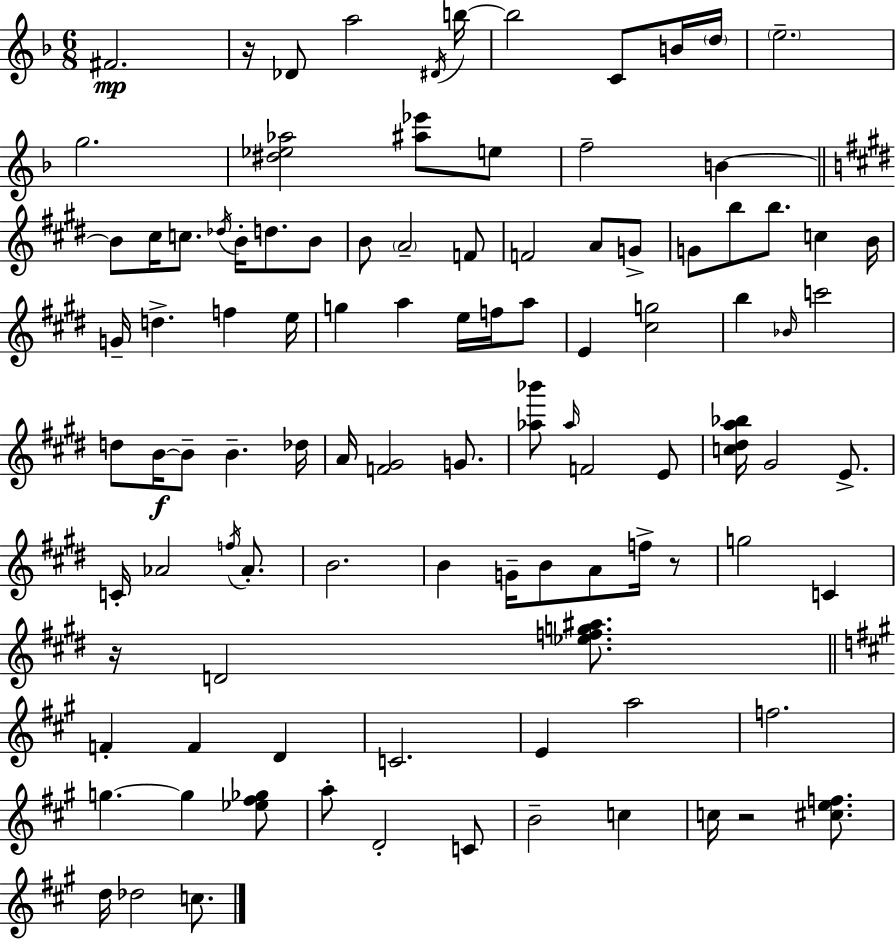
F#4/h. R/s Db4/e A5/h {D#4/s} B5/s B5/h C4/e B4/s D5/s E5/h. G5/h. [D#5,Eb5,Ab5]/h [A#5,Eb6]/e E5/e F5/h B4/q B4/e C#5/s C5/e. {Db5/s} B4/s D5/e. B4/e B4/e A4/h F4/e F4/h A4/e G4/e G4/e B5/e B5/e. C5/q B4/s G4/s D5/q. F5/q E5/s G5/q A5/q E5/s F5/s A5/e E4/q [C#5,G5]/h B5/q {Bb4/s} C6/h D5/e B4/s B4/e B4/q. Db5/s A4/s [F4,G#4]/h G4/e. [Ab5,Bb6]/e {Ab5/s} F4/h E4/e [C5,D#5,A5,Bb5]/s G#4/h E4/e. C4/s Ab4/h {F5/s} Ab4/e. B4/h. B4/q G4/s B4/e A4/e F5/s R/e G5/h C4/q R/s D4/h [Eb5,F5,G5,A#5]/e. F4/q F4/q D4/q C4/h. E4/q A5/h F5/h. G5/q. G5/q [Eb5,F#5,Gb5]/e A5/e D4/h C4/e B4/h C5/q C5/s R/h [C#5,E5,F5]/e. D5/s Db5/h C5/e.